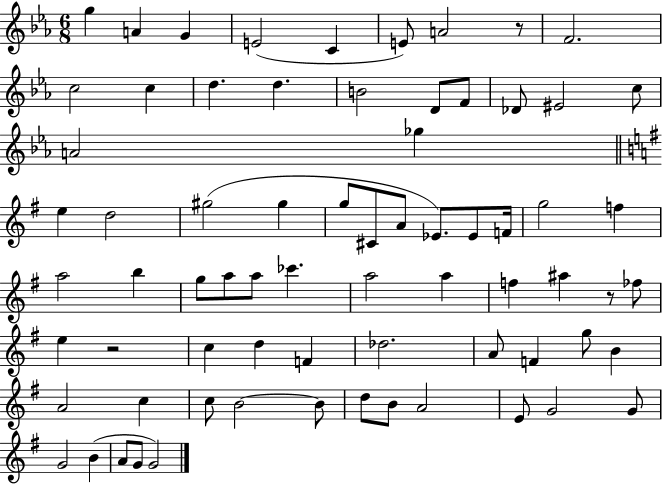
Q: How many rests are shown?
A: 3